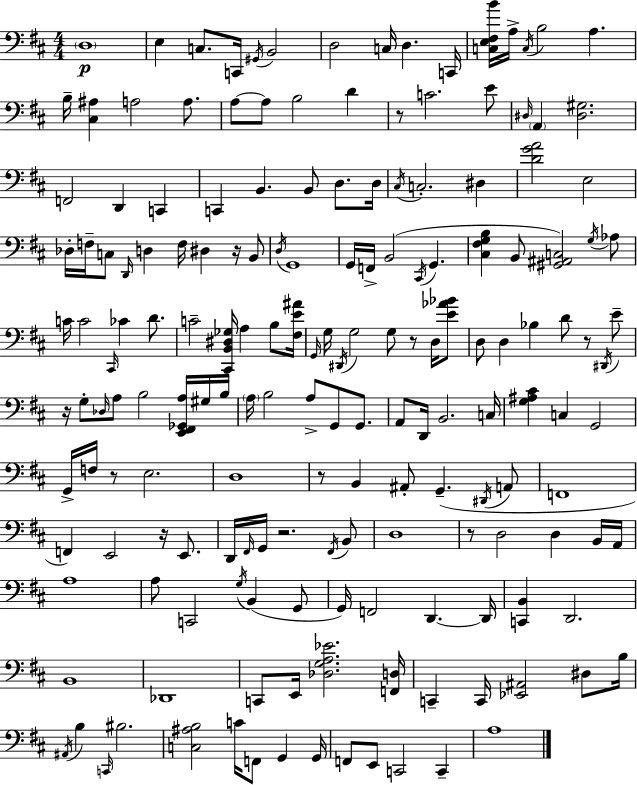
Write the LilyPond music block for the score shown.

{
  \clef bass
  \numericTimeSignature
  \time 4/4
  \key d \major
  \parenthesize d1\p | e4 c8. c,16 \acciaccatura { gis,16 } b,2 | d2 c16 d4. c,16 | <c e fis b'>16 a16-> \acciaccatura { c16 } b2 a4. | \break b16-- <cis ais>4 a2 a8. | a8~ a8 b2 d'4 | r8 c'2. e'8 | \grace { dis16 } \parenthesize a,4 <dis gis>2. | \break f,2 d,4 c,4 | c,4 b,4. b,8 d8. d16 | \acciaccatura { cis16 } c2.-. dis4 | <d' g' a'>2 e2 | \break des16-. f16-- c8 \grace { d,16 } d4 f16 dis4 r16 b,8 | \acciaccatura { d16 } g,1 | g,16 f,16-> b,2( \acciaccatura { cis,16 } g,4. | <cis fis g b>4 b,8 <gis, ais, c>2) \acciaccatura { g16 } aes8 | \break c'16 c'2 \grace { cis,16 } ces'4 d'8. | c'2-- <cis, b, dis ges>16 a4 b8 <fis e' ais'>16 | \grace { g,16 } g16 \acciaccatura { dis,16 } g2 g8 r8 d16 <e' aes' bes'>8 | d8 d4 bes4 d'8 r8 \acciaccatura { dis,16 } e'8-- | \break r16 g8-. \grace { des16 } a8 b2 <e, fis, ges, a>16 gis16 b16 | \parenthesize a16 b2 a8-> g,8 g,8. | a,8 d,16 b,2. c16 | <g ais cis'>4 c4 g,2 | \break g,16-> f16 r8 e2. | d1 | r8 b,4 ais,8-. g,4.--( \acciaccatura { dis,16 } a,8 | f,1 | \break f,4) e,2 r16 e,8. | d,16 \grace { fis,16 } g,16 r2. \acciaccatura { fis,16 } b,8 | d1 | r8 d2 d4 b,16 a,16 | \break a1 | a8 c,2 \acciaccatura { g16 } b,4( g,8 | g,16) f,2 d,4.~ d,16 | <c, b,>4 d,2. | \break b,1 | des,1 | c,8 e,16 <des g a ees'>2. <f, d>16 | c,4-- c,16 <ees, ais,>2 dis8 b16 | \break \acciaccatura { ais,16 } b4 \grace { c,16 } bis2. | <c ais b>2 c'16 f,8 g,4 g,16 | f,8 e,8 c,2 c,4-- | a1 | \break \bar "|."
}